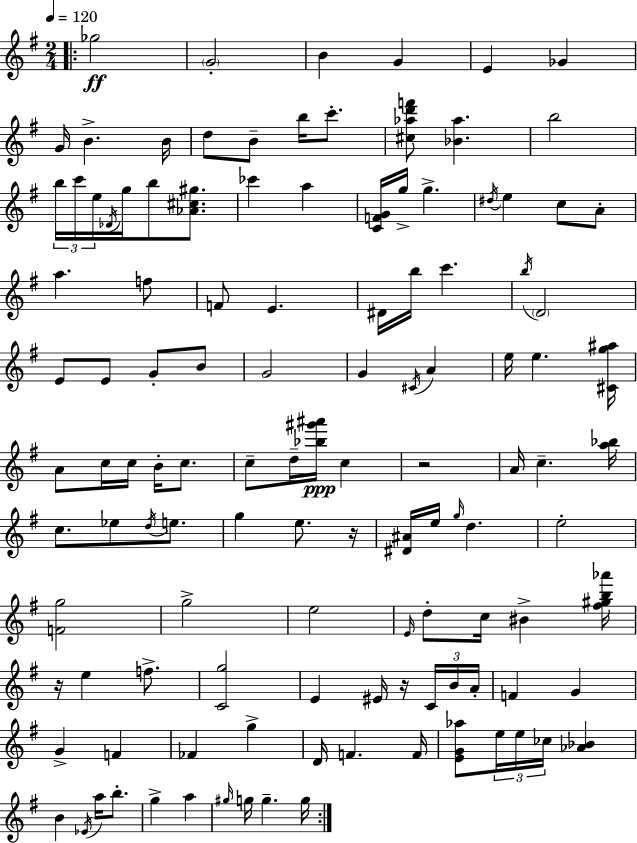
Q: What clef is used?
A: treble